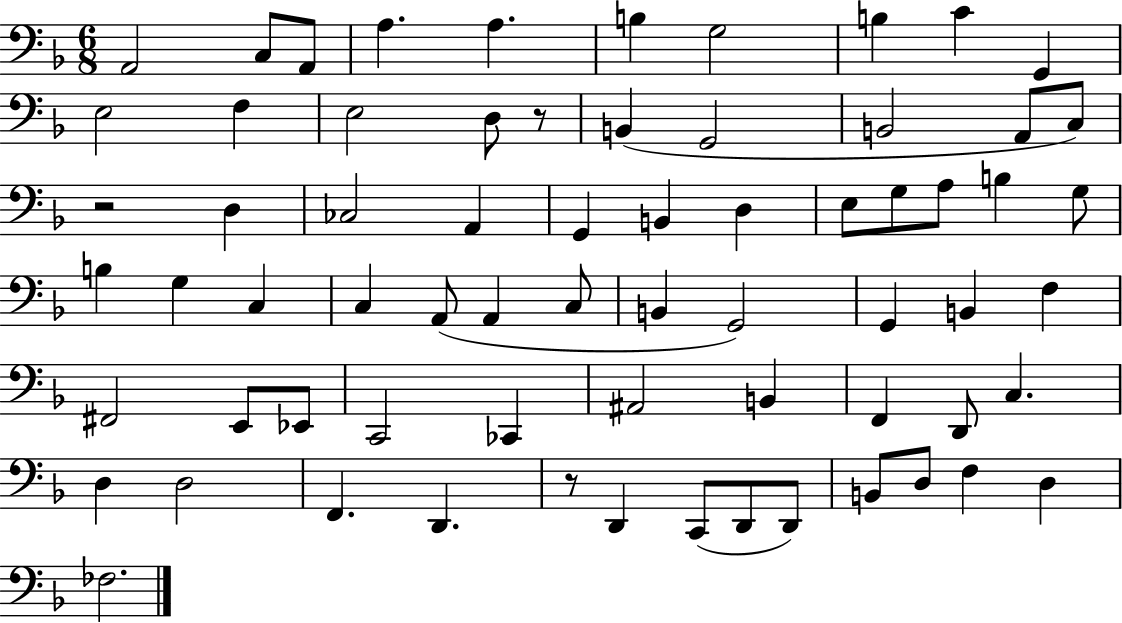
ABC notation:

X:1
T:
M:6/8
L:1/8
K:F clef=bass
A,,4 C, A,, | A,3 A,3 | =B,2 G,4 | =B,2 C2 G,,2 |
E,4 F,2 | E,4 D, z | (=B,,2 G,,4 | =B,,4 A,, C,) |
z4 D,2 | _C,4 A,,2 | G,,2 =B,,2 D,2 | E, G, A, =B,2 G, |
=B,2 G,2 C,2 | C,2 (A,, A,,2 C, | =B,,2 G,,4) | G,,2 =B,,2 F,2 |
^F,,4 E,, _E,, | C,,4 _C,,2 | ^A,,4 =B,,2 | F,,2 D,, C,3 |
D,2 D,4 | F,,3 D,,3 | z D,,2 (C,, D,, D,,) | =B,, D, F,2 D,2 |
_F,6 |]